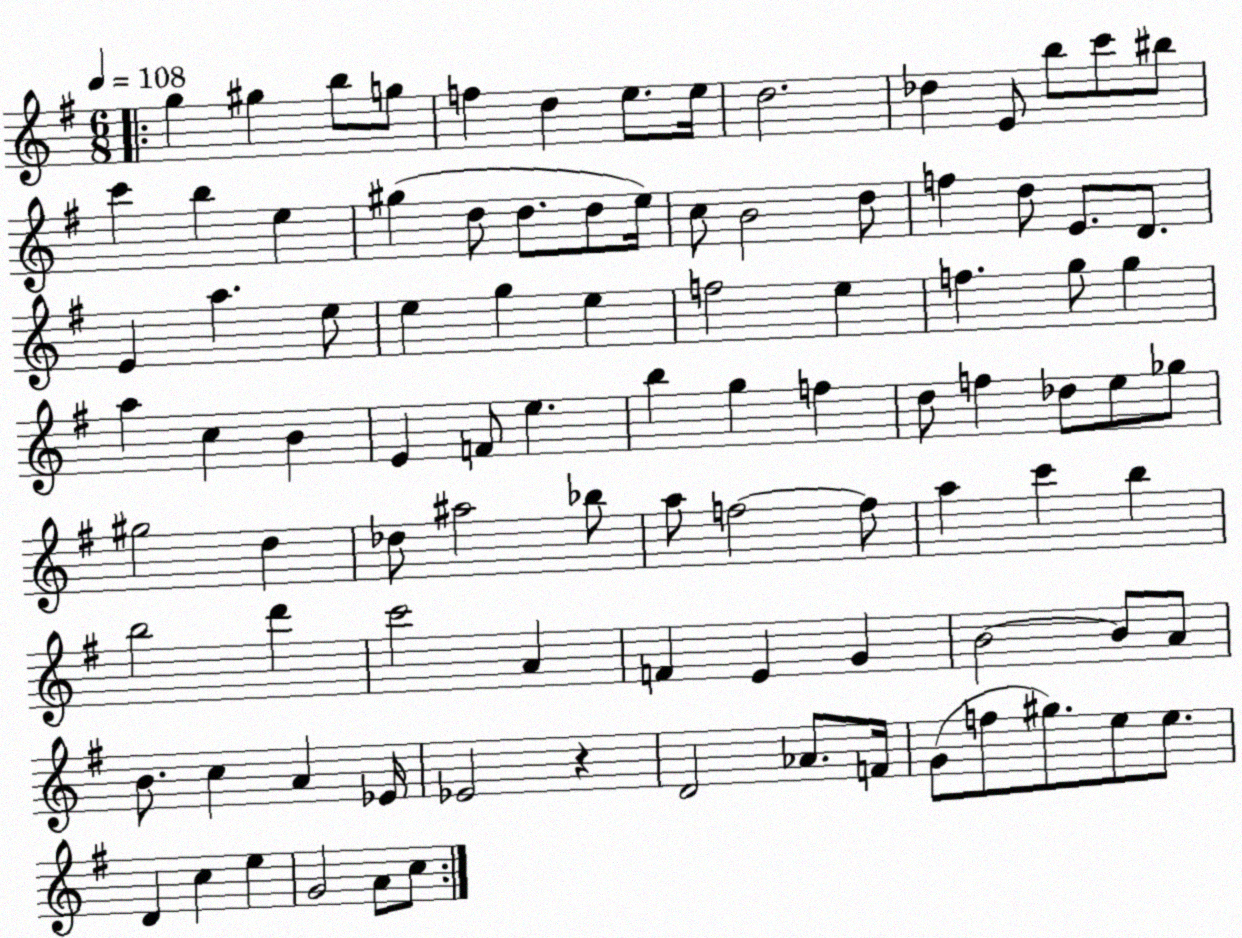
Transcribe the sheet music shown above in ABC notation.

X:1
T:
M:6/8
L:1/8
Q:1/4=108
K:G
|: g2 ^g2 b =g | =f2 d2 e3/2 e/2 | d6 | _d2 E b c' ^b |
c'2 b2 e2 | (^g2 d d3/2 d e/2) | c B4 d | =f2 d E3/2 D3/2 |
E2 a3 e | e2 g2 e2 | =f4 e2 | =f3 g g2 |
a2 c2 B2 | E2 =F e3 | b2 g2 =f2 | d =f2 _d e _g |
^g4 d2 | _d ^a4 _b | a =f4- =f | a2 c'2 b2 |
b4 d'2 | c'4 A2 | =F2 E2 G2 | B4- B A |
B3/2 c2 A2 _E/2 | _E4 z2 | D4 _A3/2 =F/2 | (G =f ^g3/2) e e3/2 |
D2 c2 e2 | G4 A c :|